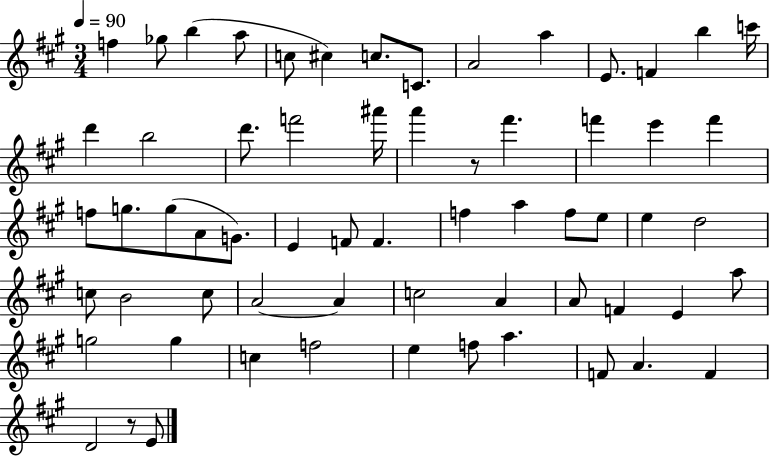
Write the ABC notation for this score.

X:1
T:
M:3/4
L:1/8
Q:1/4=90
K:A
=f2 _g (b2 a | =c ^c2) =c3/2 =C3/2 | A4 a2 | E3/2 =F2 b2 =c'/2 |
d'2 b4 | d'3/2 =f'4 ^a'/2 | a'2 z f'3 | =f'2 e'2 =f'2 |
=f =g3/2 (=g A =G3/2) | E2 =F =F3 | =f2 a2 =f e | e2 d4 |
=c B4 =c | A4- A2 | =c4 A2 | A =F2 E2 a |
=g4 =g2 | =c2 =f4 | e2 =f a3 | =F A3 =F2 |
D4 z E |]